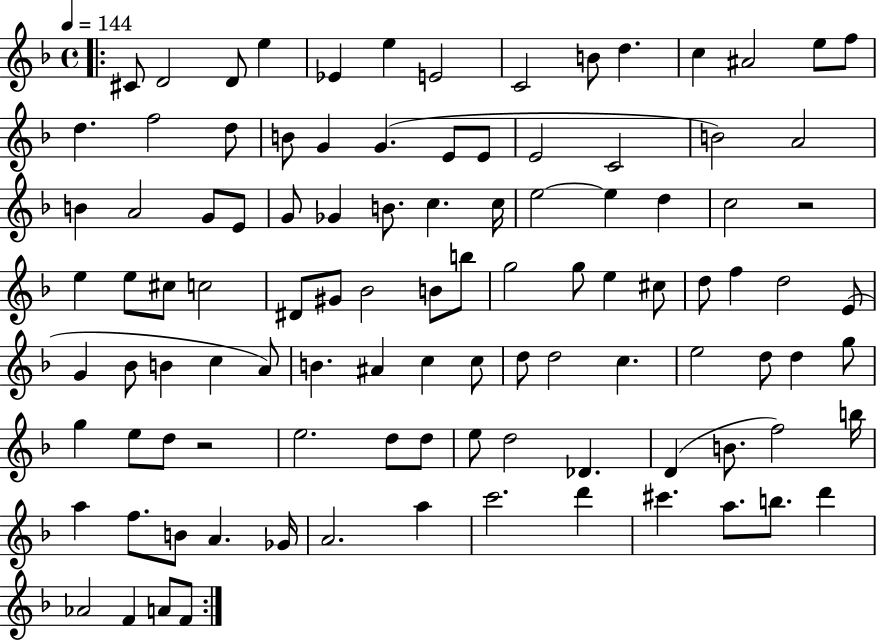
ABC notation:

X:1
T:
M:C
L:1/8
Q:1/4=144
K:F
|: ^C D4 D e2 | _E2 =e2 =E4 | C4 =B d3 | c2 ^A4 e f |
d3 f4 d | =B G2 (G3 E E | E4 C4 | =B4) A4 |
=B2 A4 G E | G _G2 =B3/2 c3 c/2 | e4- e2 d2 | c4 z4 |
e2 e ^c =c4 | ^D ^G B4 =B =b | g4 g e2 ^c | d f2 d4 (E |
G2 B =B2 c2 A) | =B3 ^A2 c2 c | d d4 c3 | e4 d d2 g |
g2 e d z4 | e6 d d | e d4 _D3 | (D2 =B3/2 f4) =b/2 |
a2 f3/2 =B A3 _G/2 | A6 a2 | c'6 d'2 | ^c'3 a3/2 =b3/2 d'2 |
_A4 F2 =A F :|